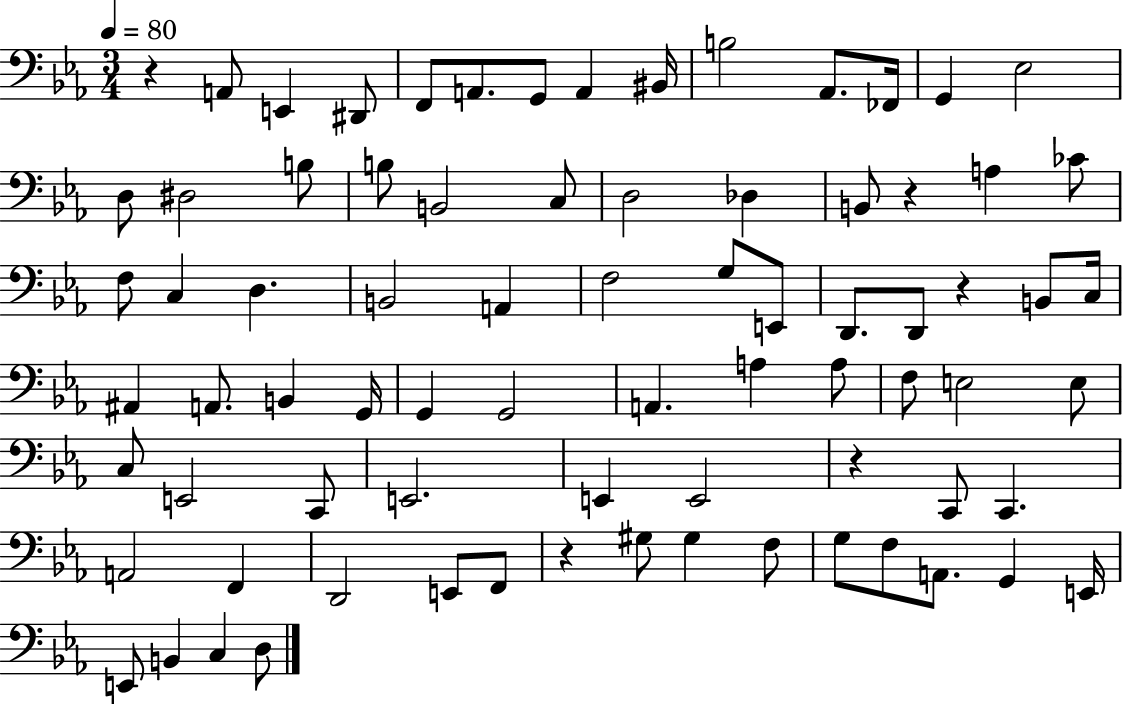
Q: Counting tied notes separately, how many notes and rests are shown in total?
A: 78